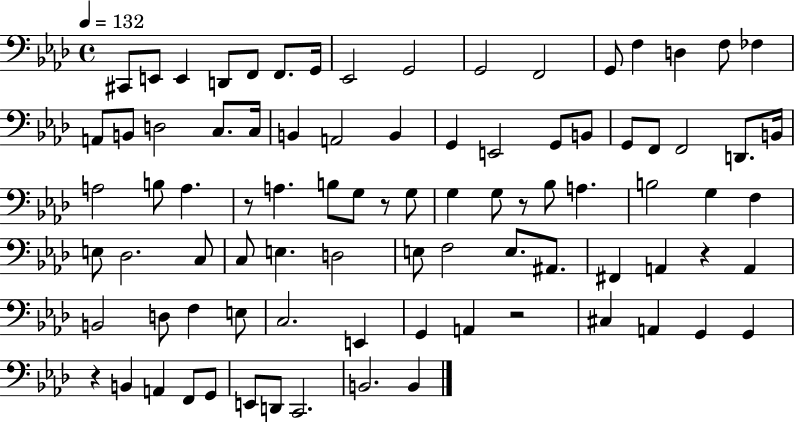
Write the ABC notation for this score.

X:1
T:
M:C
L:1/8
Q:1/4=132
K:Ab clef=bass
^C,, =E,, =E,,2 =D,, F,, F,,3/2 G,,/2 | E,,4 G,,4 | G,,4 F,,4 | G,, F,2 =D,2 F, _F,2 |
=A,, =B,, =D,4 C,3/2 C,/2 | =B,,2 =A,,4 =B,,2 | G,,2 =E,,4 G,, =B,, | G,, F,, F,,4 =D,,3/2 =B,,/2 |
=A,4 =B, =A,3 | z =A,3 =B, G, z G, | G,2 G, z B, =A,3 | =B,4 G,2 F,2 |
=E, D,6 C, | C, =E,3 =D,4 | =E, F,4 =E,3/2 ^A,,3/2 | ^F,,2 =A,,2 z2 =A,,2 |
=B,,4 =D, F,2 =E, | C,6 =E,,2 | G,,2 =A,,2 z4 | ^C,2 =A,,2 G,,2 G,,2 |
z2 =B,,2 =A,,2 F,, G,, | =E,, =D,, C,,6 | =B,,6 =B,,2 |]